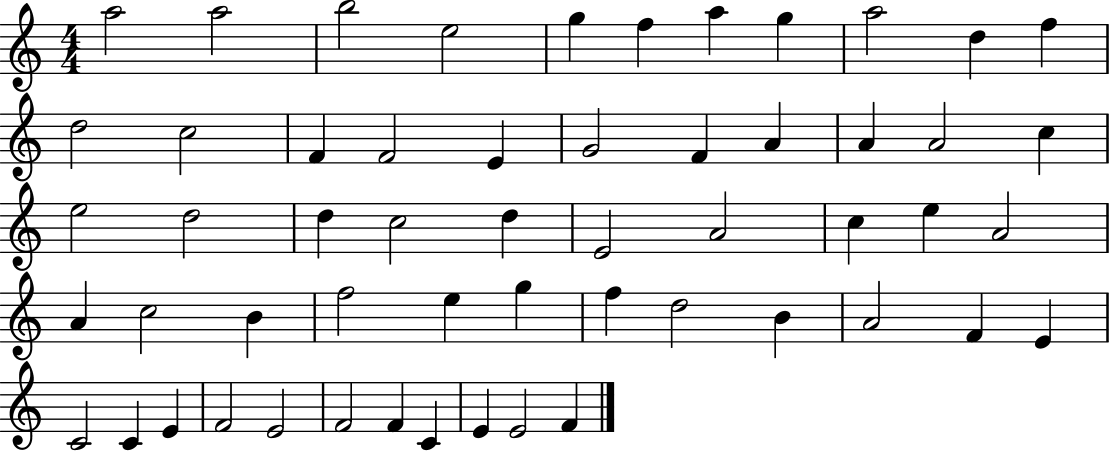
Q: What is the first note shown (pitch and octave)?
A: A5